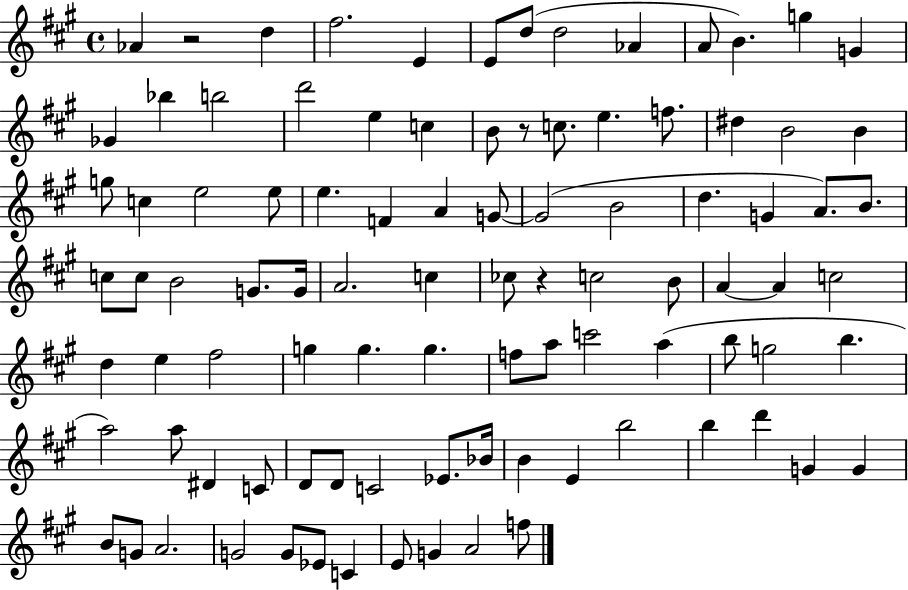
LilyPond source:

{
  \clef treble
  \time 4/4
  \defaultTimeSignature
  \key a \major
  aes'4 r2 d''4 | fis''2. e'4 | e'8 d''8( d''2 aes'4 | a'8 b'4.) g''4 g'4 | \break ges'4 bes''4 b''2 | d'''2 e''4 c''4 | b'8 r8 c''8. e''4. f''8. | dis''4 b'2 b'4 | \break g''8 c''4 e''2 e''8 | e''4. f'4 a'4 g'8~ | g'2( b'2 | d''4. g'4 a'8.) b'8. | \break c''8 c''8 b'2 g'8. g'16 | a'2. c''4 | ces''8 r4 c''2 b'8 | a'4~ a'4 c''2 | \break d''4 e''4 fis''2 | g''4 g''4. g''4. | f''8 a''8 c'''2 a''4( | b''8 g''2 b''4. | \break a''2) a''8 dis'4 c'8 | d'8 d'8 c'2 ees'8. bes'16 | b'4 e'4 b''2 | b''4 d'''4 g'4 g'4 | \break b'8 g'8 a'2. | g'2 g'8 ees'8 c'4 | e'8 g'4 a'2 f''8 | \bar "|."
}